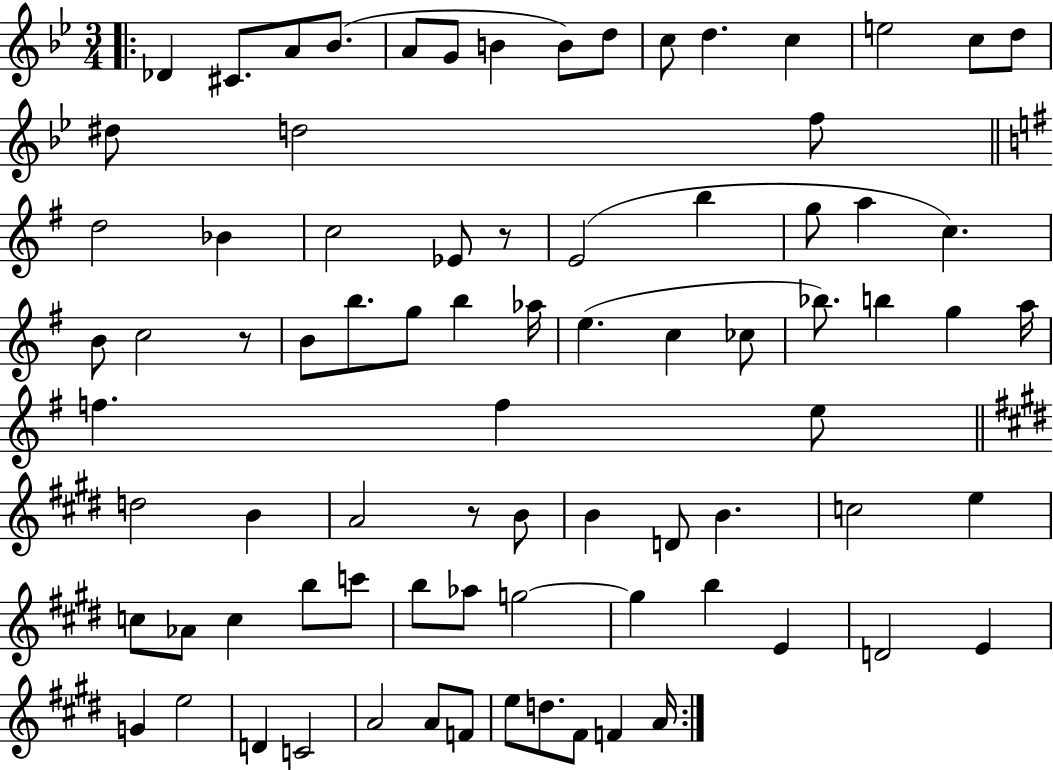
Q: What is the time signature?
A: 3/4